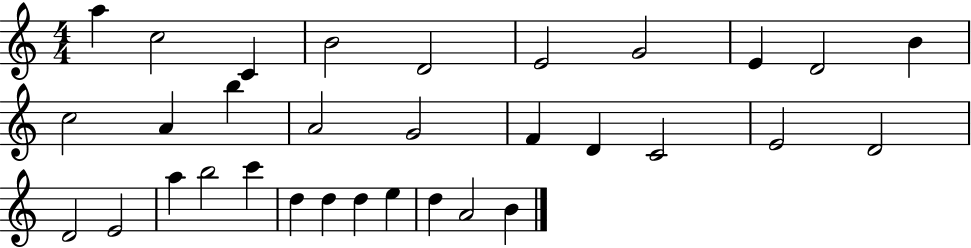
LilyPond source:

{
  \clef treble
  \numericTimeSignature
  \time 4/4
  \key c \major
  a''4 c''2 c'4 | b'2 d'2 | e'2 g'2 | e'4 d'2 b'4 | \break c''2 a'4 b''4 | a'2 g'2 | f'4 d'4 c'2 | e'2 d'2 | \break d'2 e'2 | a''4 b''2 c'''4 | d''4 d''4 d''4 e''4 | d''4 a'2 b'4 | \break \bar "|."
}